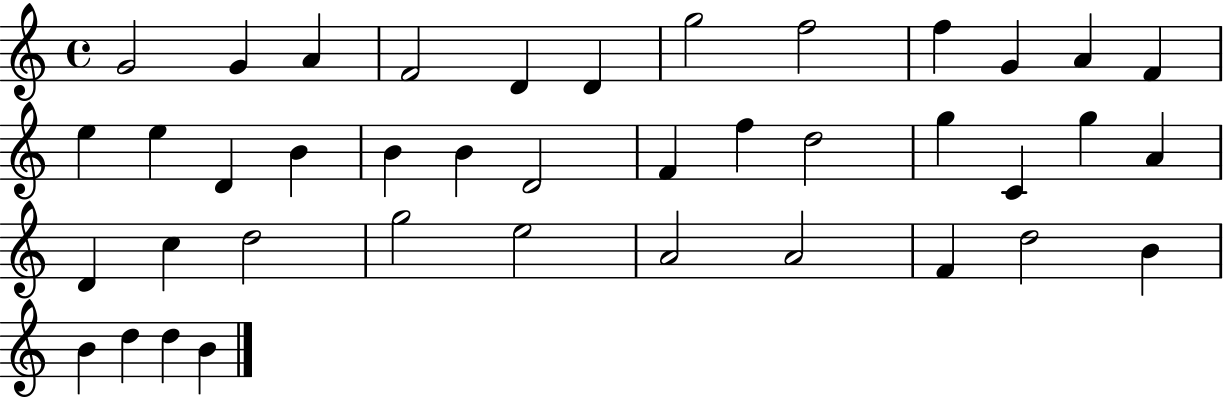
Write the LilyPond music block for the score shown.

{
  \clef treble
  \time 4/4
  \defaultTimeSignature
  \key c \major
  g'2 g'4 a'4 | f'2 d'4 d'4 | g''2 f''2 | f''4 g'4 a'4 f'4 | \break e''4 e''4 d'4 b'4 | b'4 b'4 d'2 | f'4 f''4 d''2 | g''4 c'4 g''4 a'4 | \break d'4 c''4 d''2 | g''2 e''2 | a'2 a'2 | f'4 d''2 b'4 | \break b'4 d''4 d''4 b'4 | \bar "|."
}